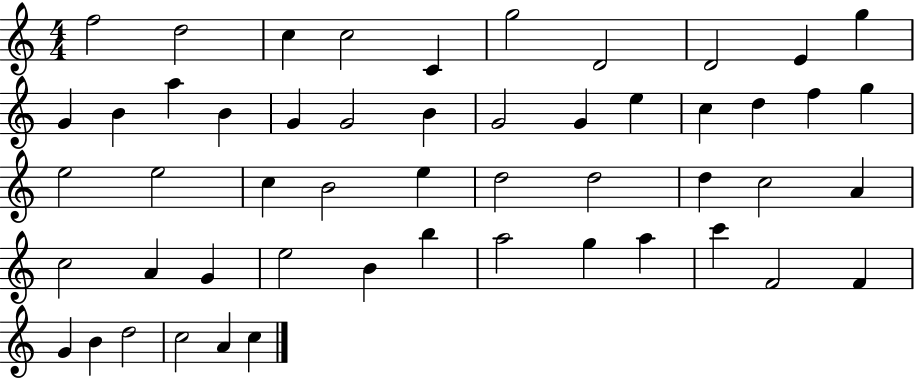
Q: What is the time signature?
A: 4/4